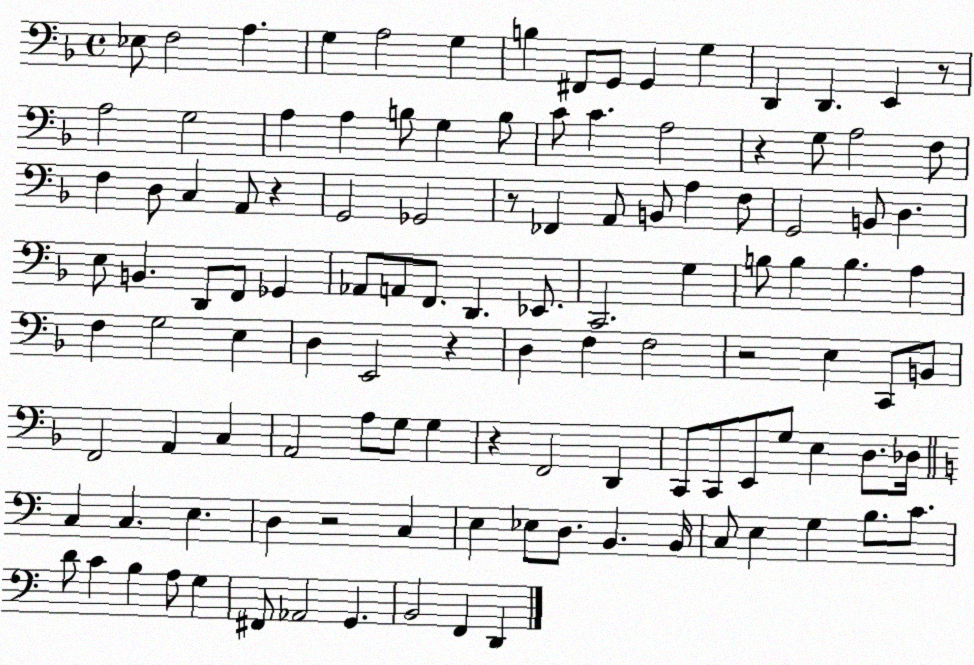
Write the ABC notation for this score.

X:1
T:
M:C
L:1/8
K:F clef=bass
_E, F,4 A,3 | G,2 A,4 G,2 | =B,2 ^F,, G,, G,,2 G,2 | D,,2 D,,3 E,,2 z |
A,4 G,4 | A,2 A,2 =B, G,2 =B, | C C3 A,4 | z2 G, A,4 F, |
F,2 D, C,2 A,, z2 | G,,4 _G,,4 | z _F,,2 A,, =B,, A,2 =F, | G,,4 =B,, D,3 |
E, =B,,3 D,, F,, _G,,2 | _A,, =A,, F,,3/2 D,,3 _E,,3/2 | C,,6 G,2 | =B, =B,2 =B,3 A,2 |
F,2 G,4 E,2 | D,2 E,,4 z2 | D,2 F,2 F,4 | z4 E,2 C,, =B,, |
F,,4 A,,2 C,2 | A,,4 A, G, G,2 | z2 F,,4 D,,2 | C,, C,, E,, G, E,2 D,3/2 _D,/2 ||
K:C clef=bass
C,2 C,3 E,3 | D,2 z4 C,2 | E,2 _E, D,3/2 B,,3 B,,/2 | C, E,2 G,2 B,3/2 C3/2 |
D C2 B,2 A, G,2 | ^F,, _A,,4 G,,3 | B,,4 F,,2 D,,2 |]